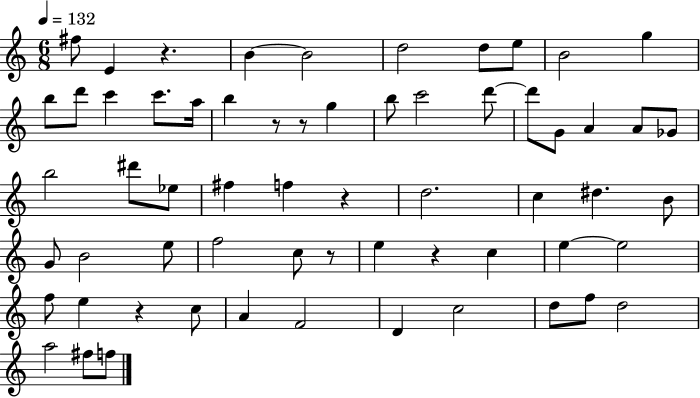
F#5/e E4/q R/q. B4/q B4/h D5/h D5/e E5/e B4/h G5/q B5/e D6/e C6/q C6/e. A5/s B5/q R/e R/e G5/q B5/e C6/h D6/e D6/e G4/e A4/q A4/e Gb4/e B5/h D#6/e Eb5/e F#5/q F5/q R/q D5/h. C5/q D#5/q. B4/e G4/e B4/h E5/e F5/h C5/e R/e E5/q R/q C5/q E5/q E5/h F5/e E5/q R/q C5/e A4/q F4/h D4/q C5/h D5/e F5/e D5/h A5/h F#5/e F5/e